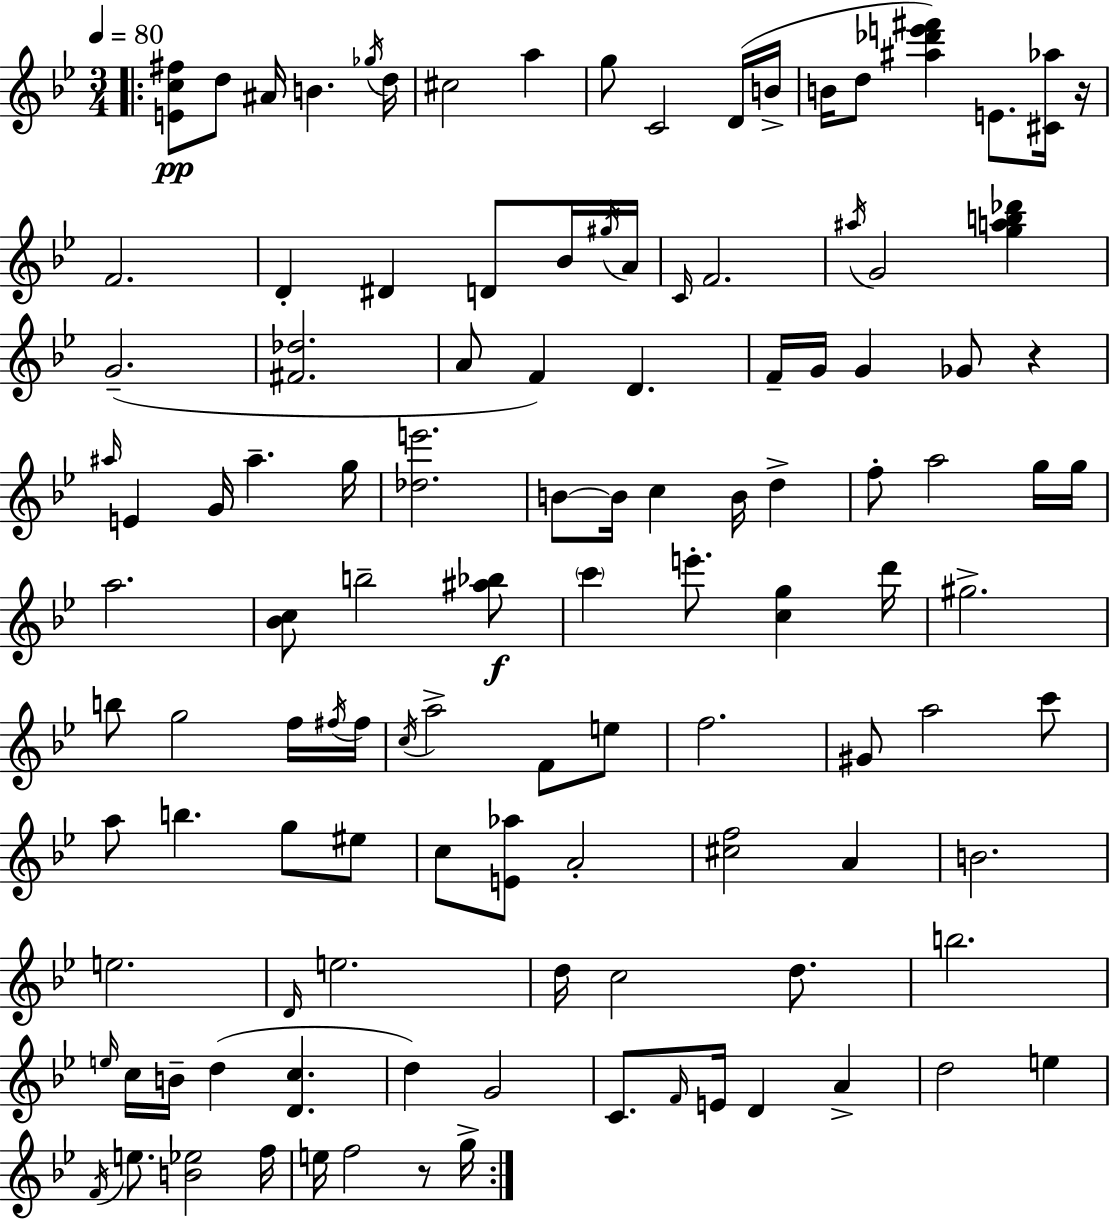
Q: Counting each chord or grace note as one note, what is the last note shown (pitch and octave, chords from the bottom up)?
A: G5